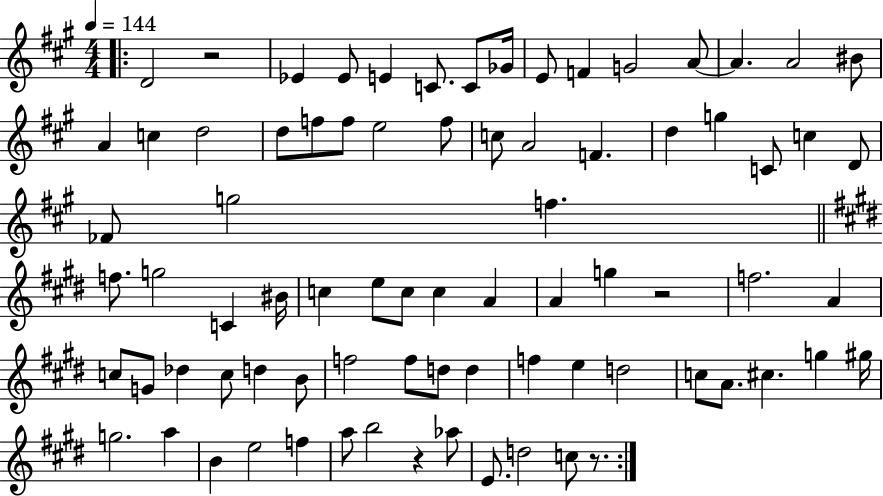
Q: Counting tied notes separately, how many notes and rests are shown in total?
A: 79